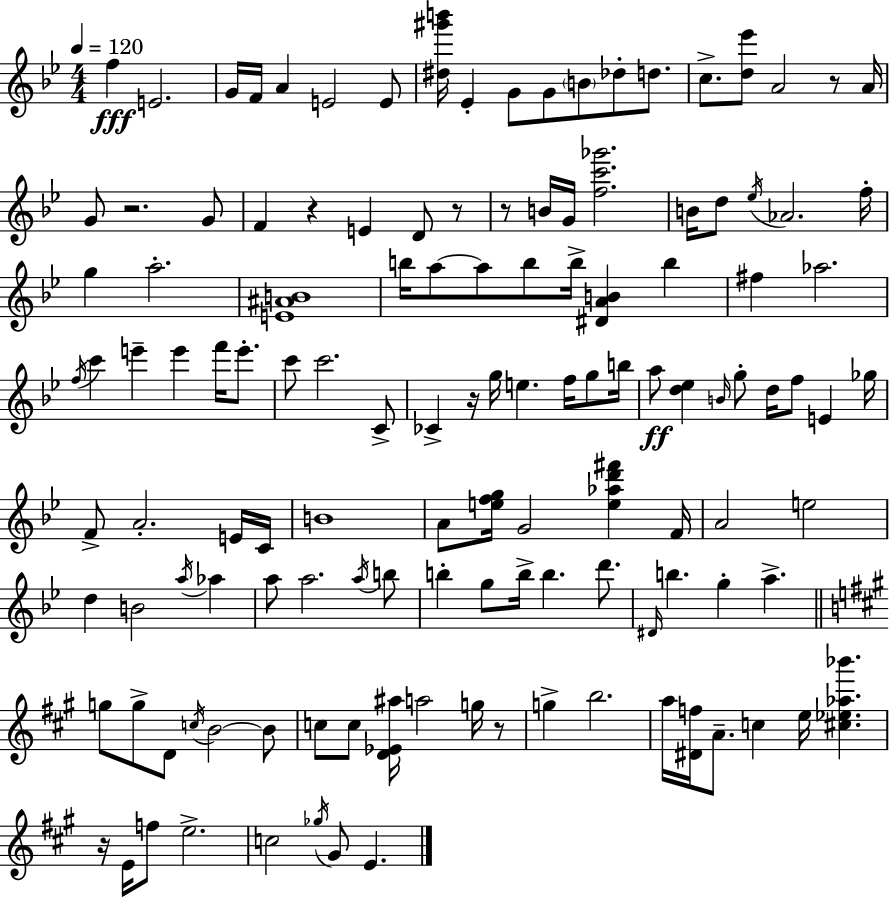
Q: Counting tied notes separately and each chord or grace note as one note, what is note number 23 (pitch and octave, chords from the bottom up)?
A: D4